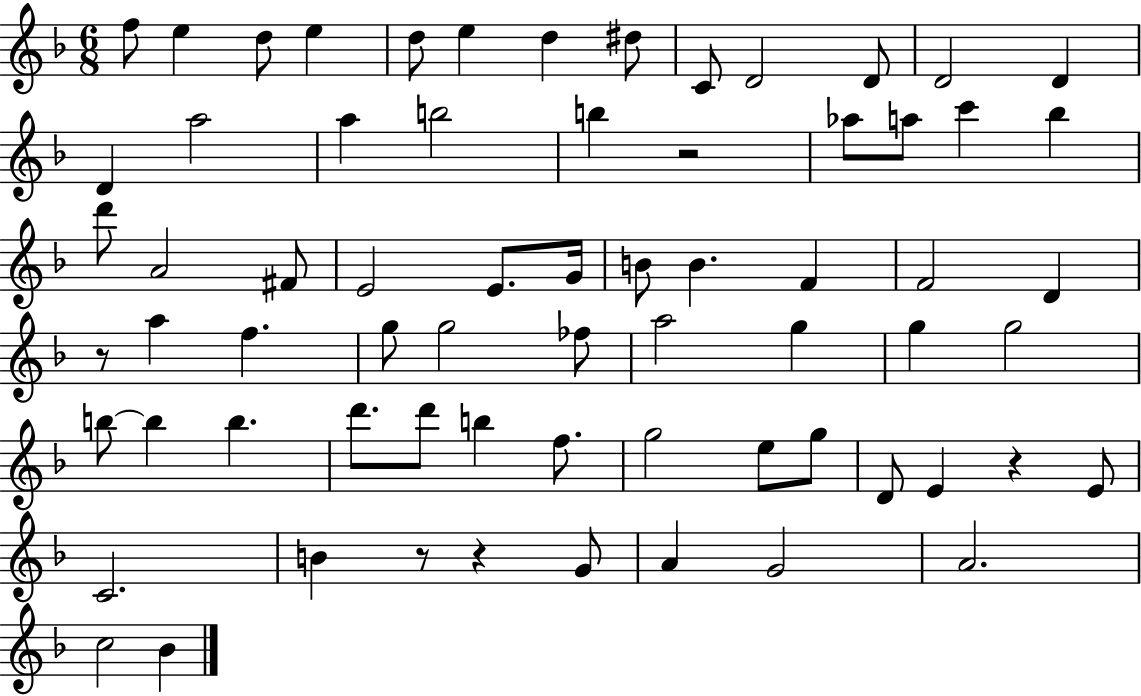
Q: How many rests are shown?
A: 5